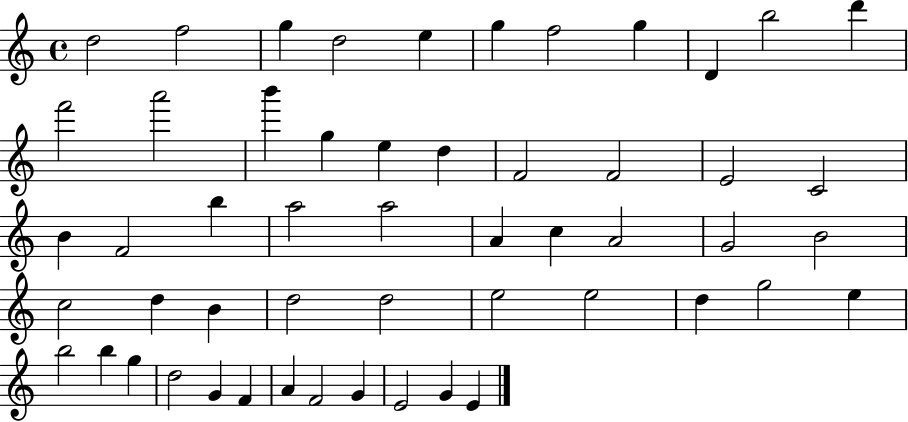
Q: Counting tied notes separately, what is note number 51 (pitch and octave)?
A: E4